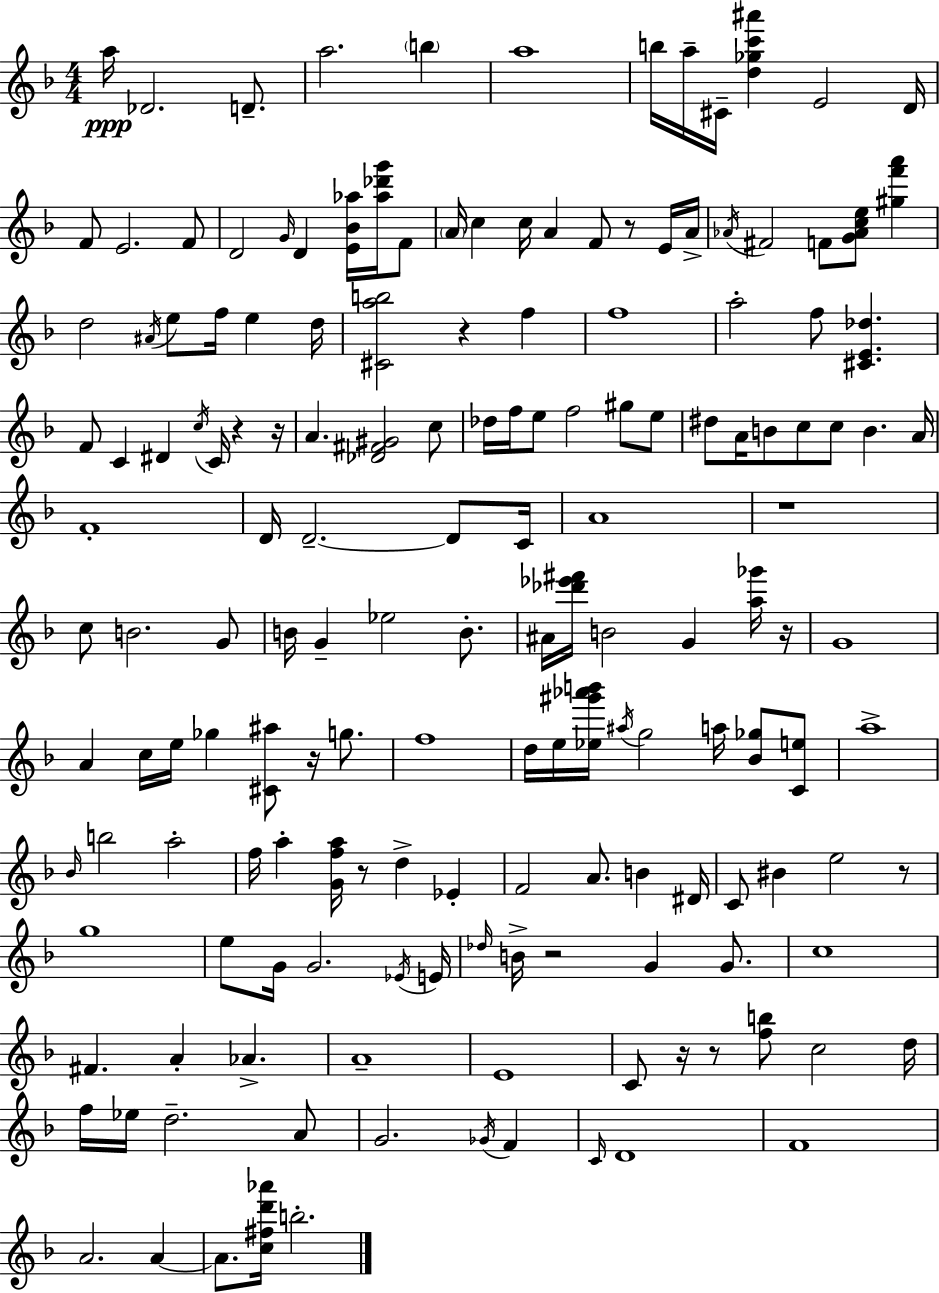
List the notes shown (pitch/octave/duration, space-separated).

A5/s Db4/h. D4/e. A5/h. B5/q A5/w B5/s A5/s C#4/s [D5,Gb5,C6,A#6]/q E4/h D4/s F4/e E4/h. F4/e D4/h {G4/s} D4/q [E4,Bb4,Ab5]/s [Ab5,Db6,G6]/s F4/e A4/s C5/q C5/s A4/q F4/e R/e E4/s A4/s {Ab4/s} F#4/h F4/e [G4,Ab4,C5,E5]/e [G#5,F6,A6]/q D5/h {A#4/s} E5/e F5/s E5/q D5/s [C#4,A5,B5]/h R/q F5/q F5/w A5/h F5/e [C#4,E4,Db5]/q. F4/e C4/q D#4/q {C5/s} C4/s R/q R/s A4/q. [Db4,F#4,G#4]/h C5/e Db5/s F5/s E5/e F5/h G#5/e E5/e D#5/e A4/s B4/e C5/e C5/e B4/q. A4/s F4/w D4/s D4/h. D4/e C4/s A4/w R/w C5/e B4/h. G4/e B4/s G4/q Eb5/h B4/e. A#4/s [Db6,Eb6,F#6]/s B4/h G4/q [A5,Gb6]/s R/s G4/w A4/q C5/s E5/s Gb5/q [C#4,A#5]/e R/s G5/e. F5/w D5/s E5/s [Eb5,G#6,Ab6,B6]/s {A#5/s} G5/h A5/s [Bb4,Gb5]/e [C4,E5]/e A5/w {Bb4/s} B5/h A5/h F5/s A5/q [G4,F5,A5]/s R/e D5/q Eb4/q F4/h A4/e. B4/q D#4/s C4/e B#4/q E5/h R/e G5/w E5/e G4/s G4/h. {Eb4/s} E4/s {Db5/s} B4/s R/h G4/q G4/e. C5/w F#4/q. A4/q Ab4/q. A4/w E4/w C4/e R/s R/e [F5,B5]/e C5/h D5/s F5/s Eb5/s D5/h. A4/e G4/h. {Gb4/s} F4/q {C4/s} D4/w F4/w A4/h. A4/q A4/e. [C5,F#5,D6,Ab6]/s B5/h.